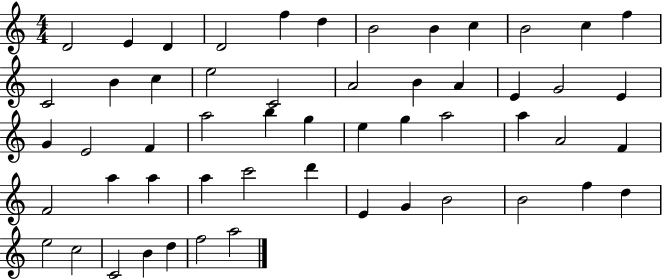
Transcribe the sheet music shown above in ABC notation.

X:1
T:
M:4/4
L:1/8
K:C
D4 E2 D2 | D4 f2 d2 | B4 B2 c2 | B4 c2 f2 |
C4 B2 c2 | e4 C4 | A4 B2 A2 | E2 G4 E2 |
G2 E4 F2 | a4 b2 g2 | e2 g2 a4 | a2 A4 F2 |
F4 a2 a2 | a2 c'4 d'2 | E2 G2 B4 | B4 f2 d2 |
e4 c4 | C4 B2 d2 | f4 a4 |]